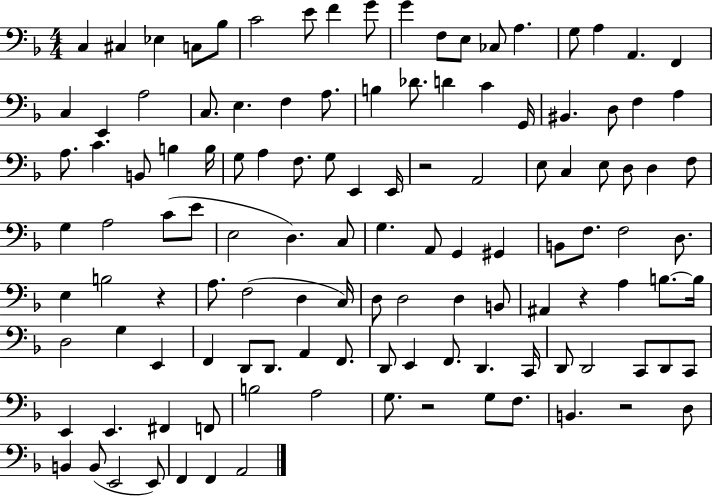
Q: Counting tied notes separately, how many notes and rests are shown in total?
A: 122